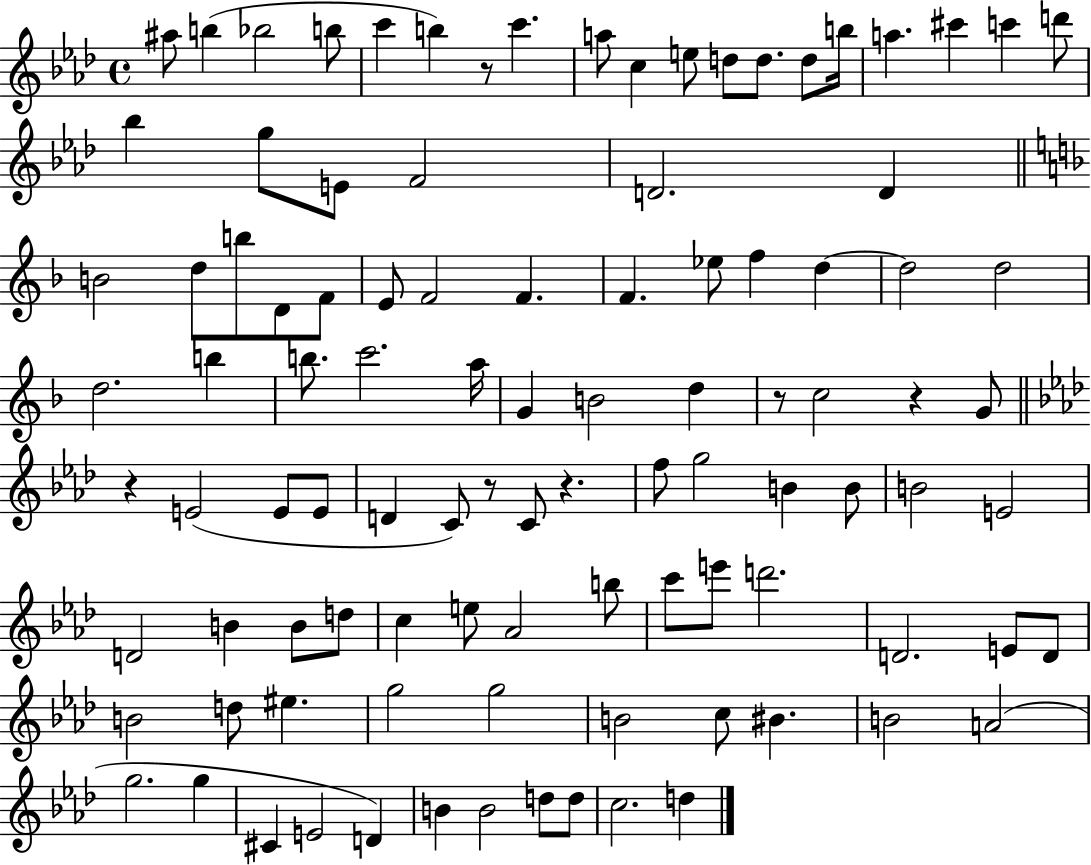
X:1
T:
M:C
L:1/8
K:Ab
^a (=b2 _b4 =b | c'2 =b2) z c'3 | =a c2 =e =d =d3/2 =d =b/2 | =a3 ^c'2 =c'2 =d' |
b2 g =E F4 | =D6 =D2 ||
K:Dm
=B4 d =b D F | E F4 F3 | F3 _e f2 d2- | d4 d4 |
d6 =b2 | =b3/2 c'6 a/2 | G2 =B4 d2 | z c4 z2 G ||
K:Ab
z2 (=E4 =E =E | =D2 C) z C z3 | f g4 =B2 =B | =B4 =E4 |
=D4 =B2 =B =d | c2 =e A4 =b | c' =e' =d'6 | =D6 =E =D |
=B4 =d ^e3 | g4 g4 | =B4 c ^B3 | =B4 (=A4 |
g6 g2 | ^C2 =E4 =D2) | =B2 =B4 =d =d | c6 =d2 |]